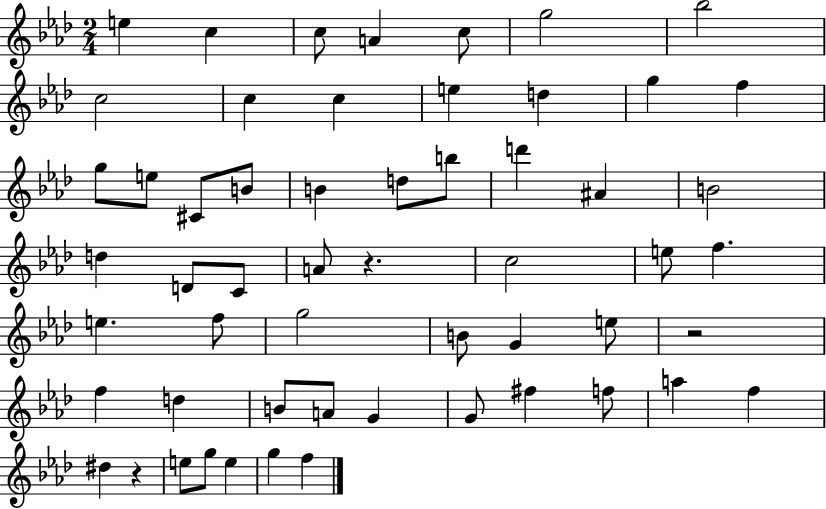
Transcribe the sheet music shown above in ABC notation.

X:1
T:
M:2/4
L:1/8
K:Ab
=e2 c2 | c =A2 c | g4 | b4 |
c4 | c2 c2 | =e2 =d2 | g2 f2 |
g =e ^C =B | =B2 =d =b | =d'2 ^A2 | =B4 |
=d2 =D C | =A z3 | c4 | =e f3 |
=e3 f | g4 | =B G2 =e | z4 |
f2 =d2 | =B =A G2 | G ^f2 =f | =a2 f2 |
^d2 z2 | =e g =e2 | g2 f2 |]